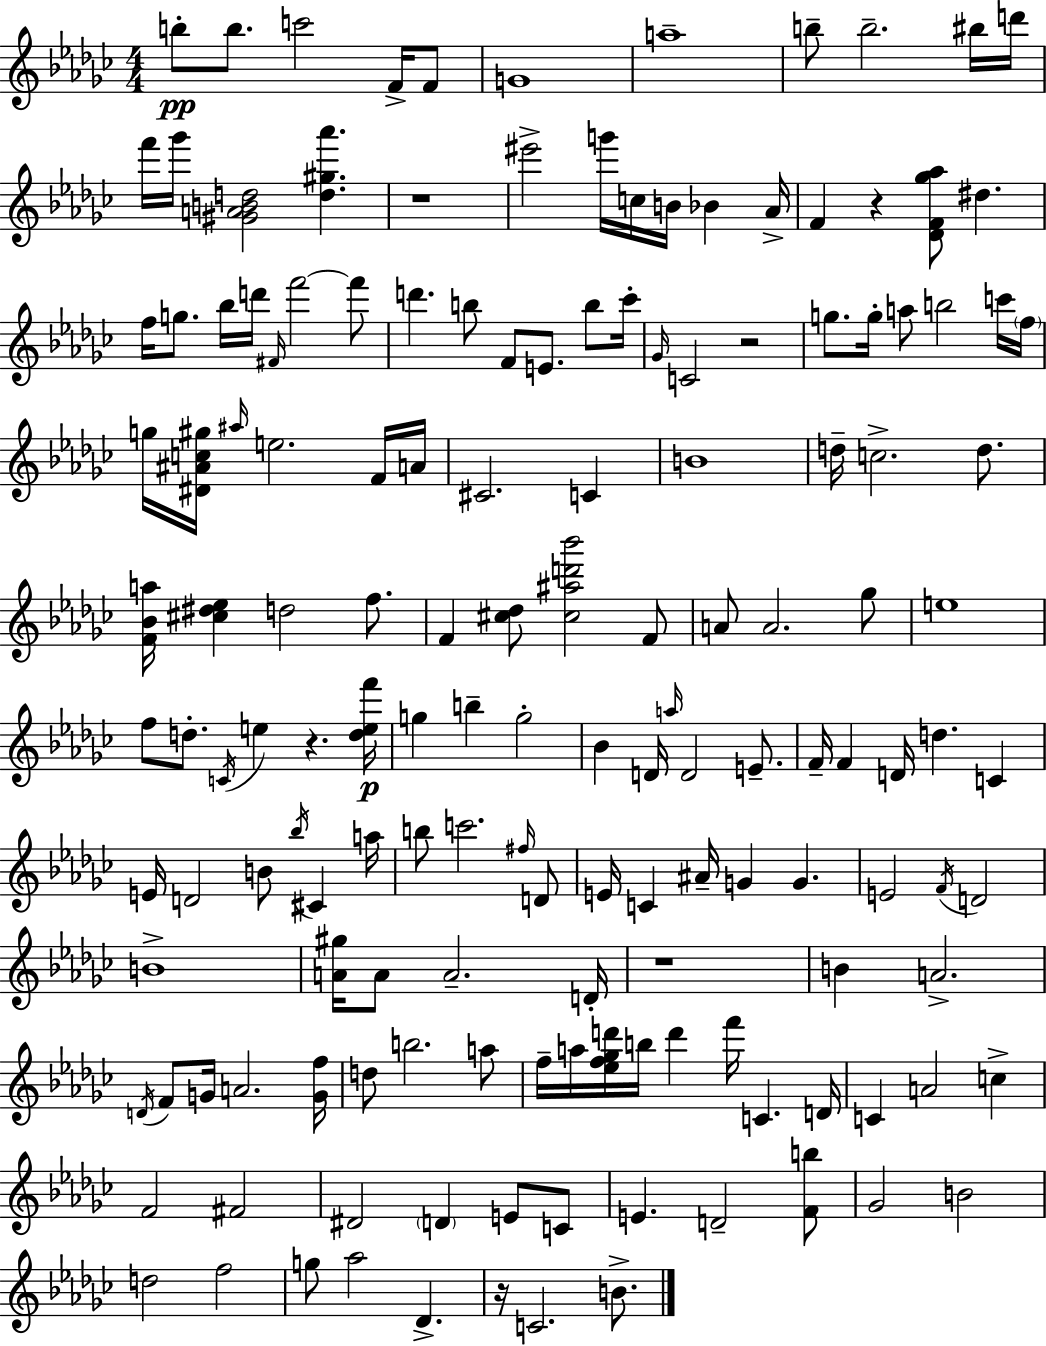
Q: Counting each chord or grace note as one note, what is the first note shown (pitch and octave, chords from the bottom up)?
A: B5